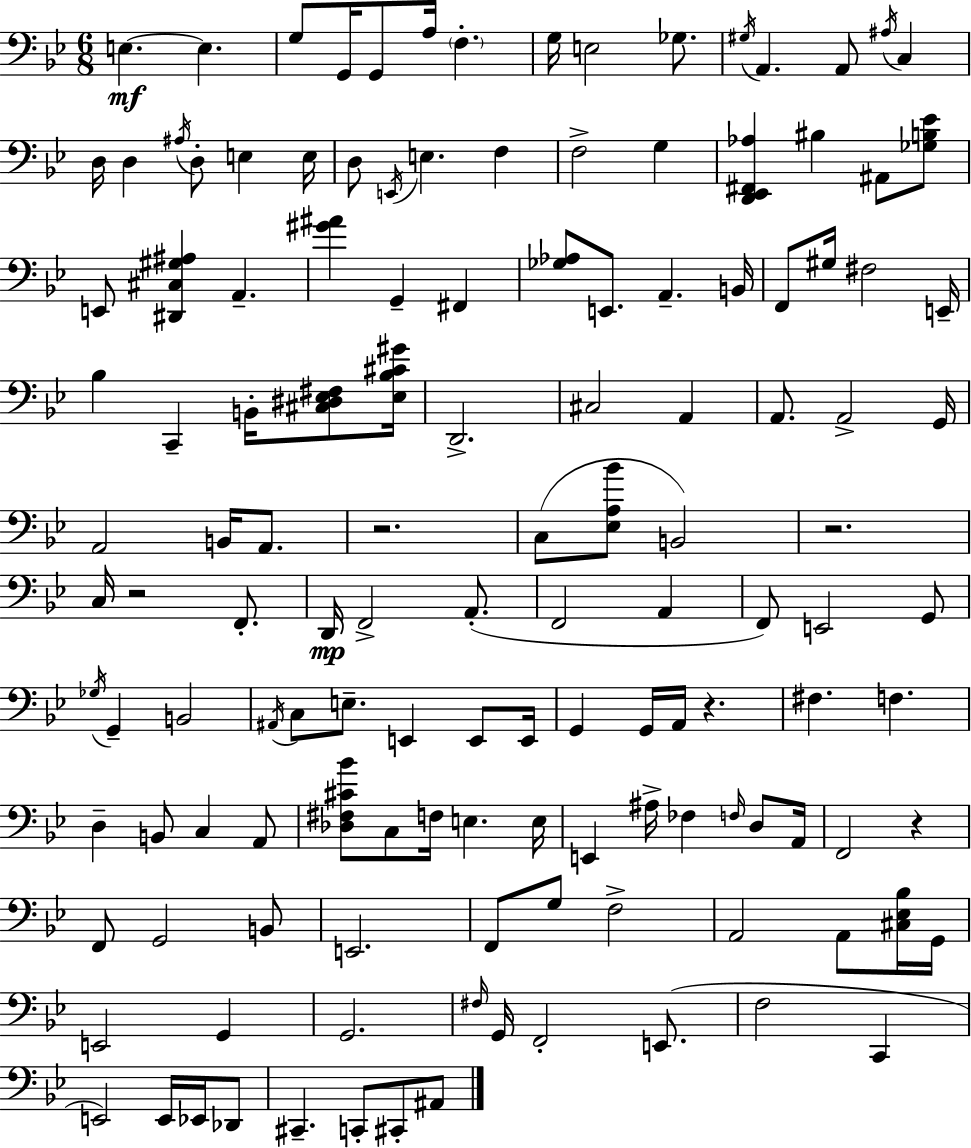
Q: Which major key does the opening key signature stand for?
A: Bb major